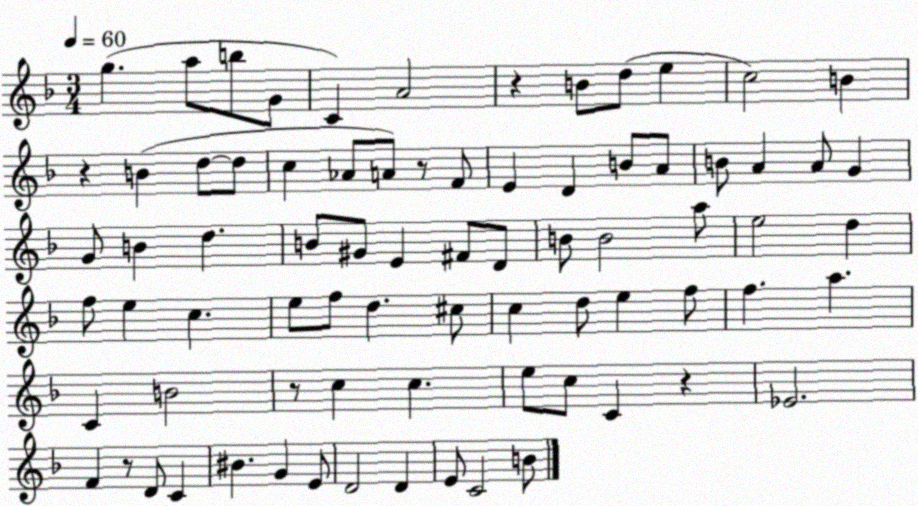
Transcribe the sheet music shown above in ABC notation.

X:1
T:
M:3/4
L:1/8
Q:1/4=60
K:F
(g3 a =b G | C2) A4 | z2 =B (d e2 | c4) =B2 |
z2 (=B2 d- d | c2 _A =A) z F | E2 D2 =B A | =B A2 A G2 |
G =B2 d3 | =B ^G E2 ^F D | =B =B4 a | e4 d2 |
f e2 c3 | e f d3 ^c | c2 d e2 f | f3 a3 |
C2 =B4 | z c2 c3 | e c C2 z2 | _E6 |
F2 z D C2 | ^B3 G2 E | D4 D2 | E C4 =B |]